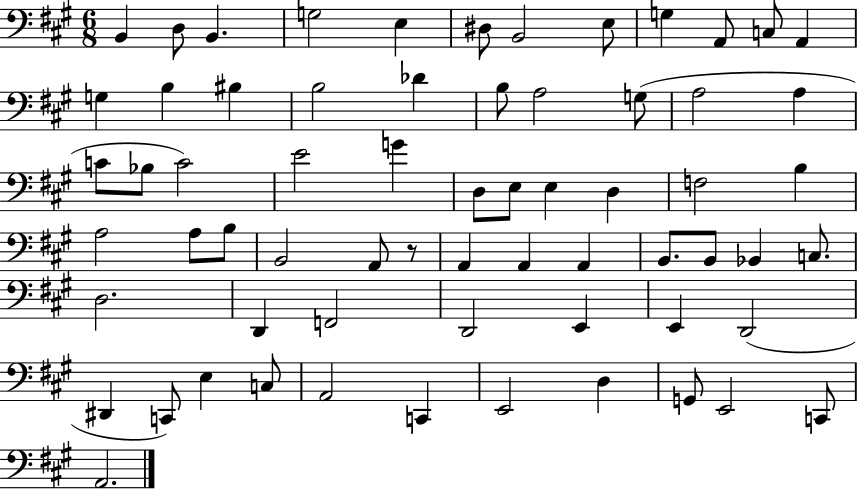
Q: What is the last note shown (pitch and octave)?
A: A2